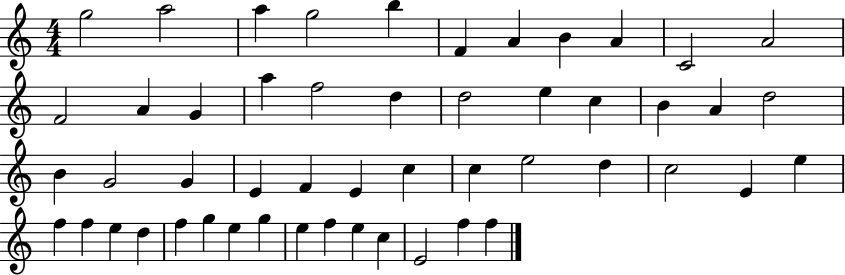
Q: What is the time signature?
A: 4/4